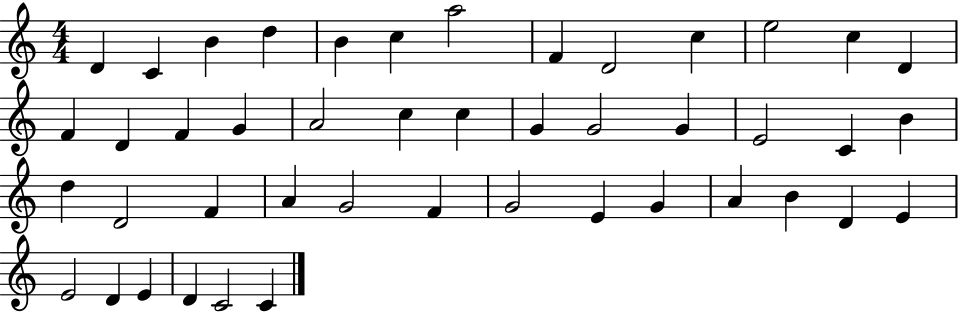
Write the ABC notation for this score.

X:1
T:
M:4/4
L:1/8
K:C
D2 C2 B2 d2 | B2 c2 a4 | F2 D4 c2 | e4 c2 D2 |
F2 D2 F2 G2 | A4 c2 c2 | G2 G4 G2 | E4 C2 B2 |
d2 D4 F2 | A2 G4 F2 | G4 E2 G2 | A2 B2 D2 E2 |
E4 D2 E2 | D2 C4 C2 |]